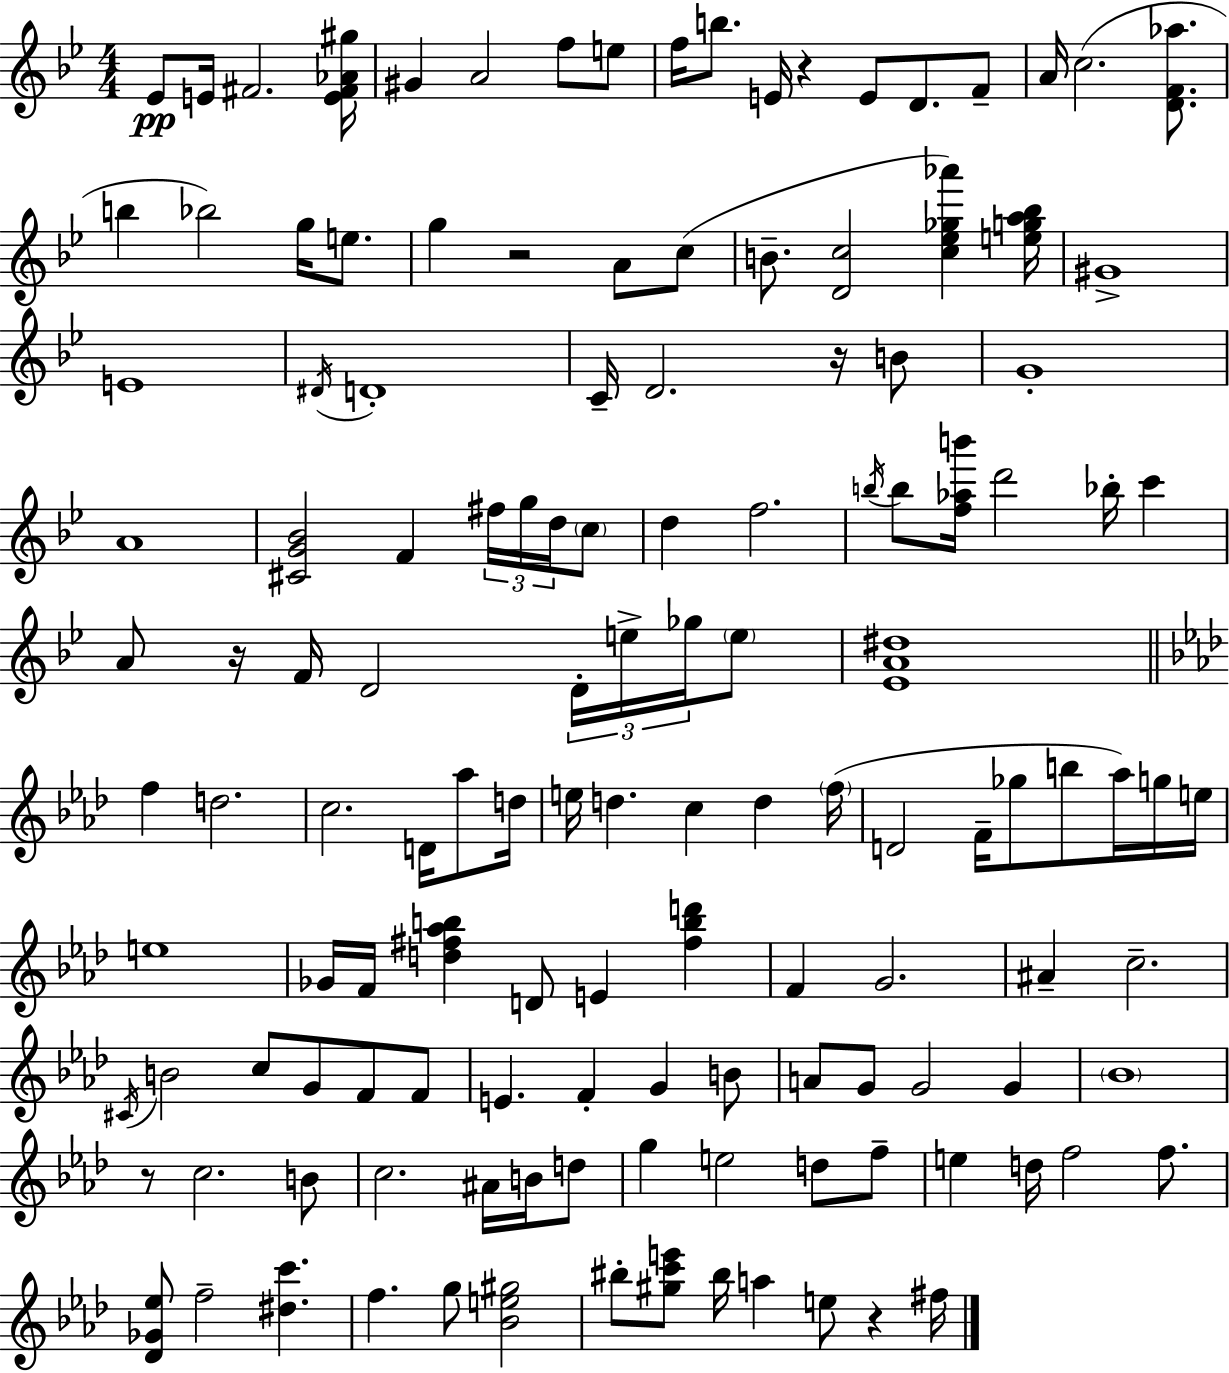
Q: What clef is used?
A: treble